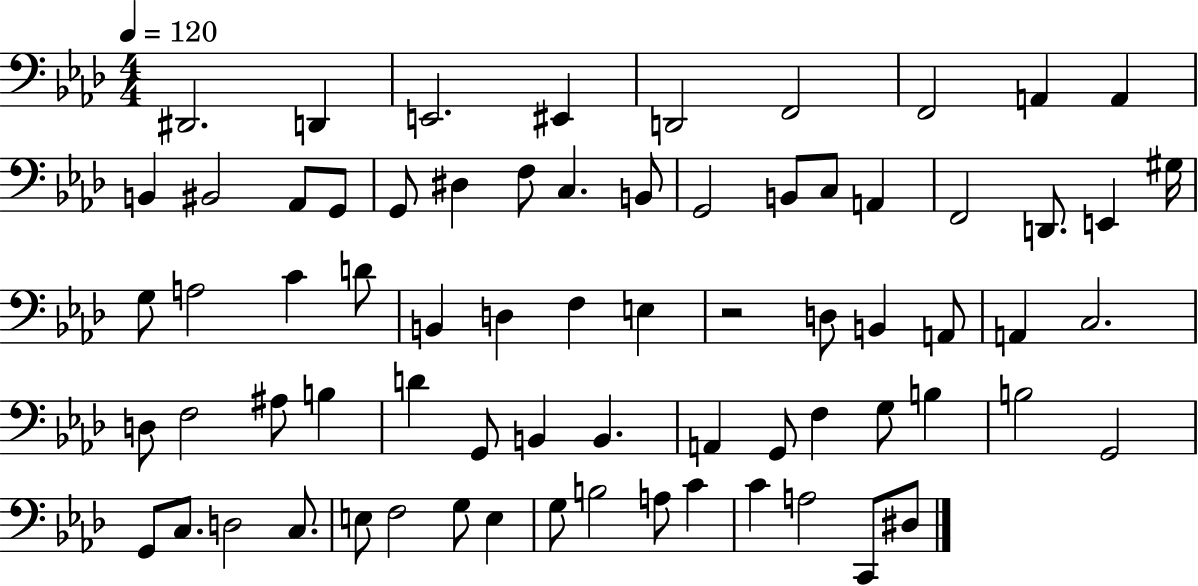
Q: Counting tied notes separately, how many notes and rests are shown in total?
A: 71